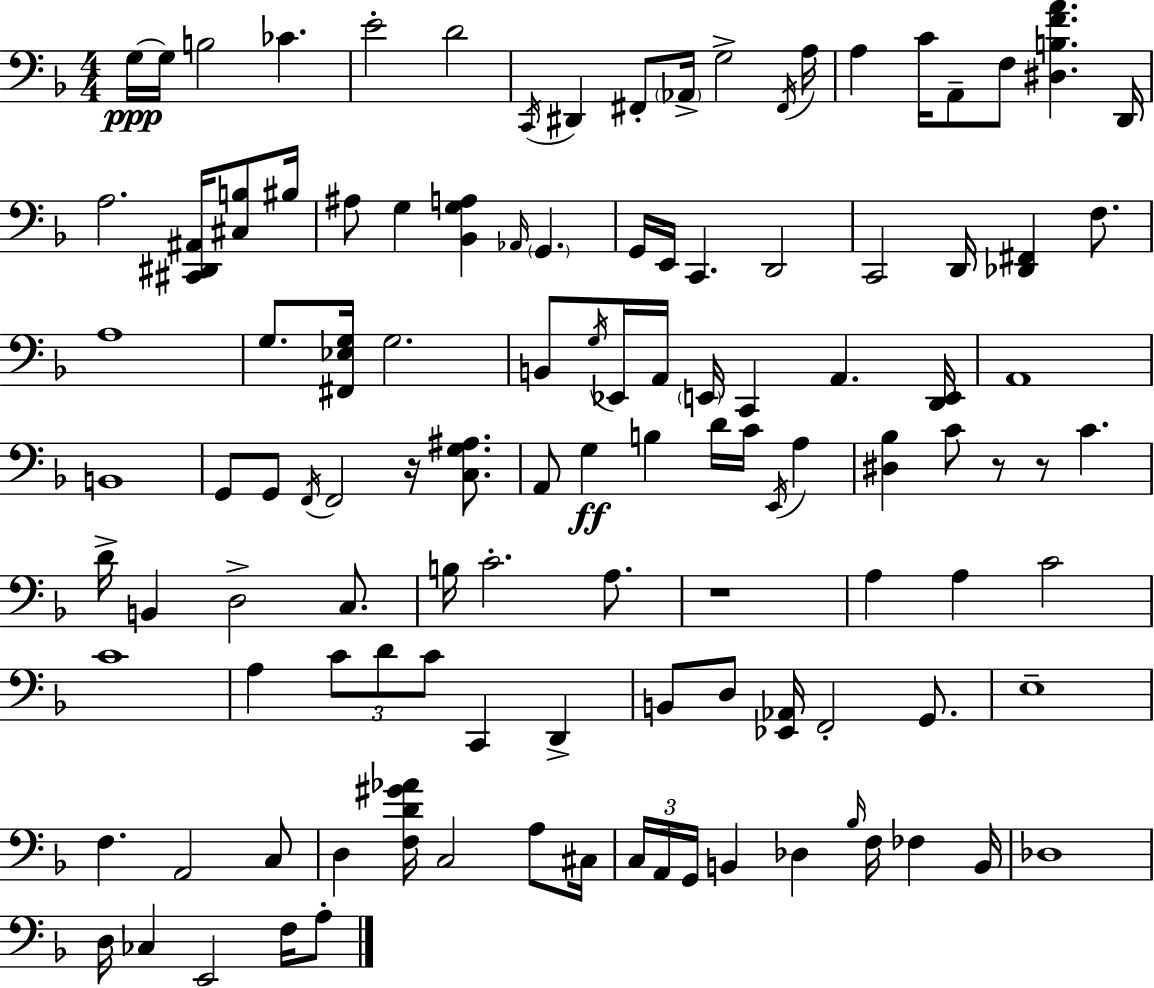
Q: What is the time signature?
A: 4/4